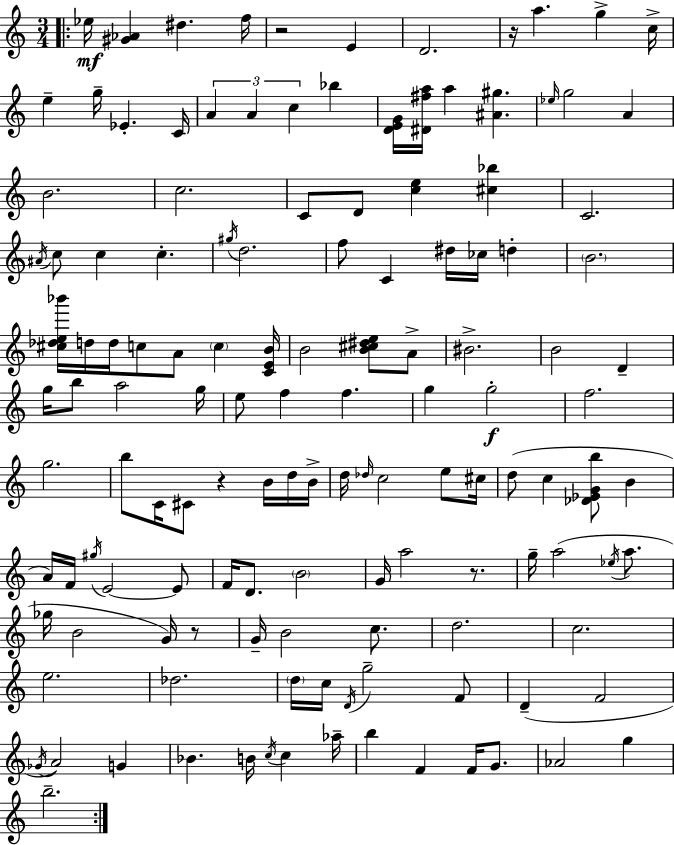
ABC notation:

X:1
T:
M:3/4
L:1/8
K:C
|: !mf!_e/2 [^G_A]2 ^d3 f/2 | z4 E2 | D6 | z/2 a3 !accent!g2 !accent!c/2 |
!tenuto!e2 !tenuto!g/2 ._E3 C/2 | (3A2 A2 c2 _b2 | [DEG]/2 [^D^fa]/2 a2 [^A^g]3 | {_e/2} g4 A2 |
B6 | c6 | C D [ce]2 [^c_b]2 | C6 |
{/^A/2} c c2 .c3 | {/^g/2} d6 | f C2 ^d/2 _c/2 .=d2 | B6 |
[^c_de_b']/2 =d/2 =d/2 =c A =c2 [=CE=B]/2 | B4 [B^c^de] !accent!A | !accent!^B6 | B4 !tenuto!D2 |
g/2 b a4 g/2 | e f2 f3 | g2 !f!.g4 | f6 |
g6 | b C/2 ^C z2 B/2 d/2 !accent!B/2 | d/2 {_d/2} c4 e ^c/2 | (d c2 [_D_EGb] B2 |
A/2) F/2 {/^g/2} E4- E | F/2 D3/2 B4 | G/2 a4 z3/2 | !tenuto!g/2 (a4 {/_e/2} a3/2 |
_g/2 B4 =G/2) z | !tenuto!G/2 B4 c3/2 | d6 | c6 |
e6 | _d6 | d/2 c/2 {/D/2} !tenuto!g4 F | (!tenuto!D2 F4 |
{/_G/2} A4) =G2 | _B3 =B/2 {/c/2} c2 !tenuto!_a/2 | b2 F2 F/2 G3/2 | _A4 g2 |
!tenuto!b6 :|